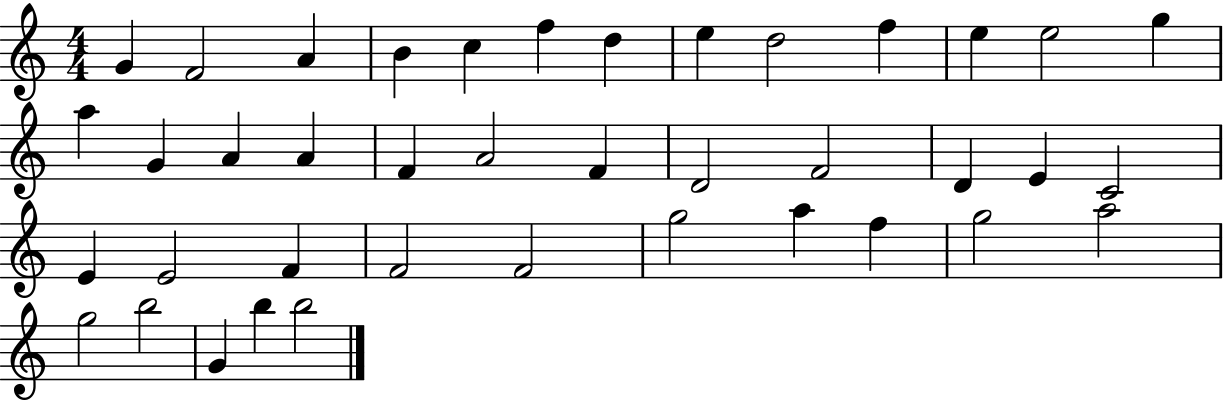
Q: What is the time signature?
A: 4/4